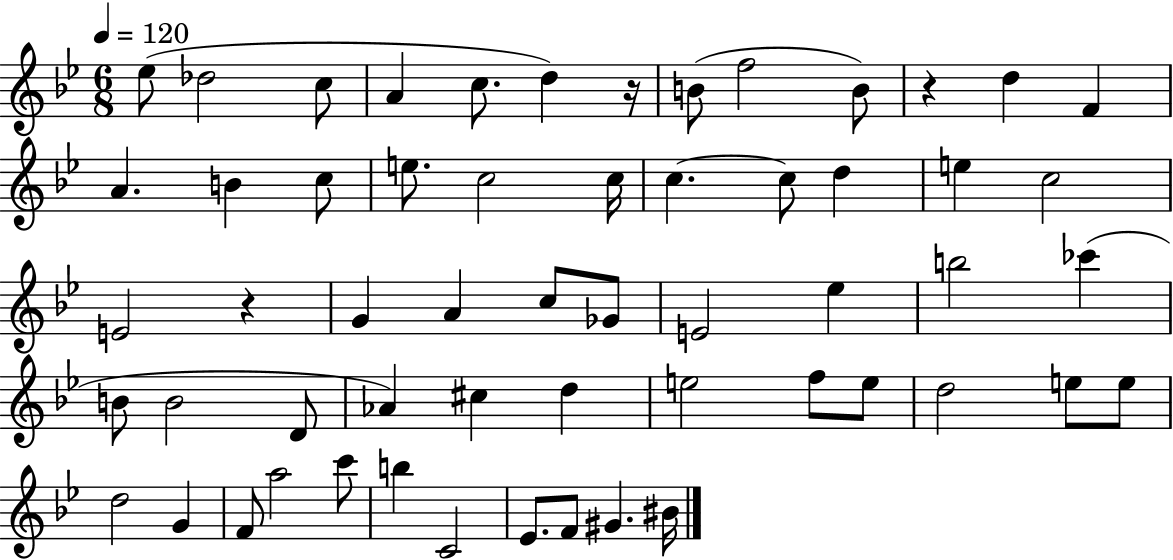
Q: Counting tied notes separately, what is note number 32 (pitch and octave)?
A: B4